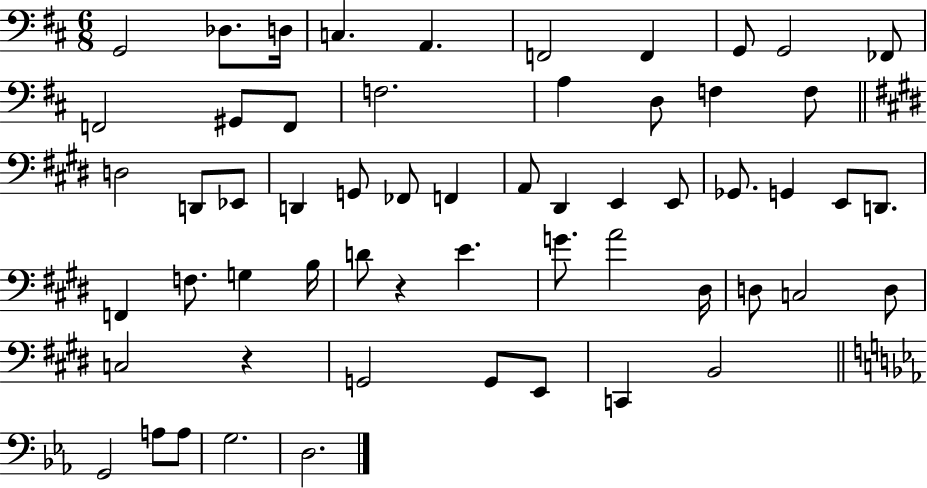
{
  \clef bass
  \numericTimeSignature
  \time 6/8
  \key d \major
  g,2 des8. d16 | c4. a,4. | f,2 f,4 | g,8 g,2 fes,8 | \break f,2 gis,8 f,8 | f2. | a4 d8 f4 f8 | \bar "||" \break \key e \major d2 d,8 ees,8 | d,4 g,8 fes,8 f,4 | a,8 dis,4 e,4 e,8 | ges,8. g,4 e,8 d,8. | \break f,4 f8. g4 b16 | d'8 r4 e'4. | g'8. a'2 dis16 | d8 c2 d8 | \break c2 r4 | g,2 g,8 e,8 | c,4 b,2 | \bar "||" \break \key ees \major g,2 a8 a8 | g2. | d2. | \bar "|."
}